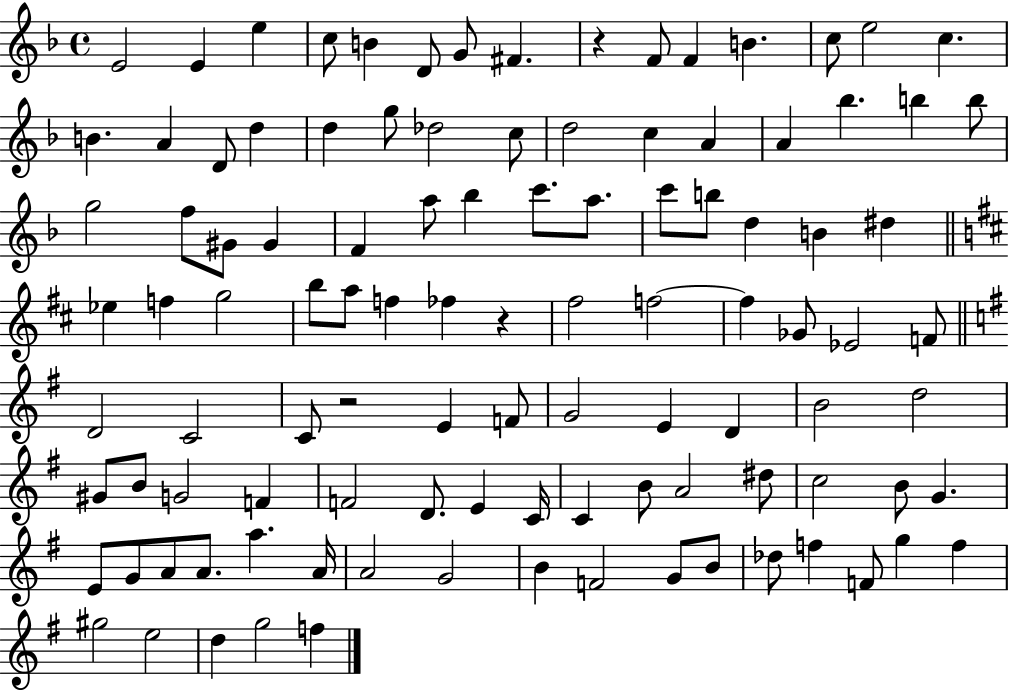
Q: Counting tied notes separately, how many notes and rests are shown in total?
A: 106